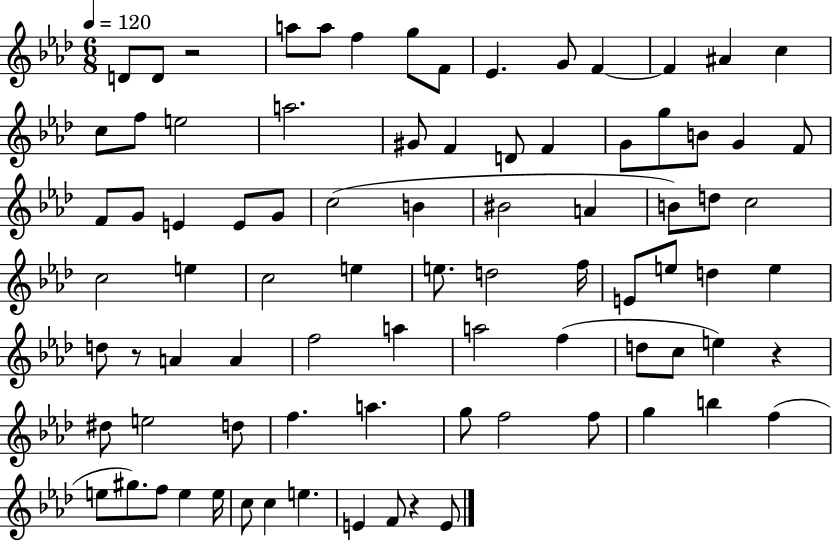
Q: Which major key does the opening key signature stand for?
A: Ab major